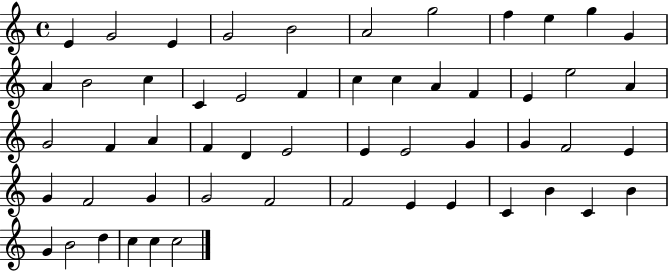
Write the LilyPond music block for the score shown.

{
  \clef treble
  \time 4/4
  \defaultTimeSignature
  \key c \major
  e'4 g'2 e'4 | g'2 b'2 | a'2 g''2 | f''4 e''4 g''4 g'4 | \break a'4 b'2 c''4 | c'4 e'2 f'4 | c''4 c''4 a'4 f'4 | e'4 e''2 a'4 | \break g'2 f'4 a'4 | f'4 d'4 e'2 | e'4 e'2 g'4 | g'4 f'2 e'4 | \break g'4 f'2 g'4 | g'2 f'2 | f'2 e'4 e'4 | c'4 b'4 c'4 b'4 | \break g'4 b'2 d''4 | c''4 c''4 c''2 | \bar "|."
}